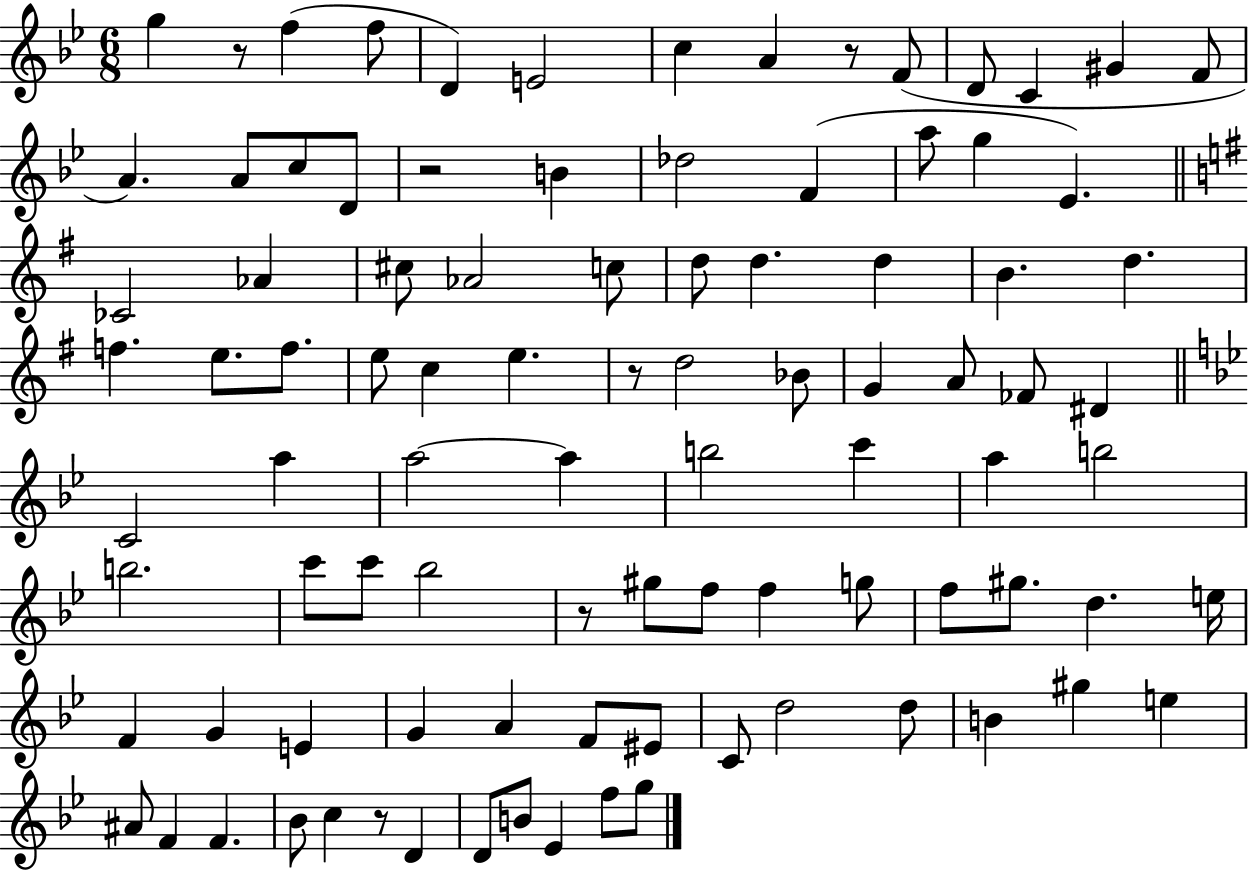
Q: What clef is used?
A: treble